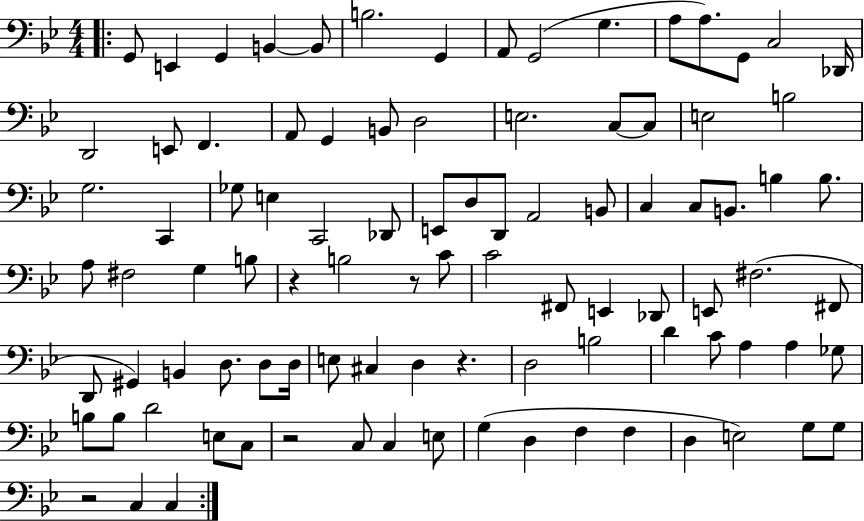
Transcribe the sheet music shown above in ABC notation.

X:1
T:
M:4/4
L:1/8
K:Bb clef=bass
|: G,, =E,,2 G,,2 =B,,2- =B,, | =B,6 G,,2 | A,, (G,,4 G,3 | A, A,3/2) G,, C,4 _D,,/2 |
D,,4 =E,, F,,3 | A,, G,,2 =B,, D,4 | =E,6 C,- C, | =E,4 =B,4 |
G,6 C,,2 | _G, =E,2 C,,4 _D,, | =E,, D, D,, A,,4 =B,, | C,2 C, =B,,3/2 =B,2 =B,3/2 |
A, ^F,4 G,2 =B, | z2 =B,4 z C | C4 ^F,, =E,,2 _D,, | =E,, (^F,6 ^F,, |
D,, ^G,,2) =B,,2 D,3/2 D, D,/2 | =E, ^C,2 D,2 z3 | D,4 =B,4 | D2 C A,2 A,2 _G, |
=B, =B, D4 =E, C, | z4 C, C,2 =E, | (G,2 D,2 F,2 F,2 | D,2 =E,4) G, G, |
z4 C,2 C,2 :|